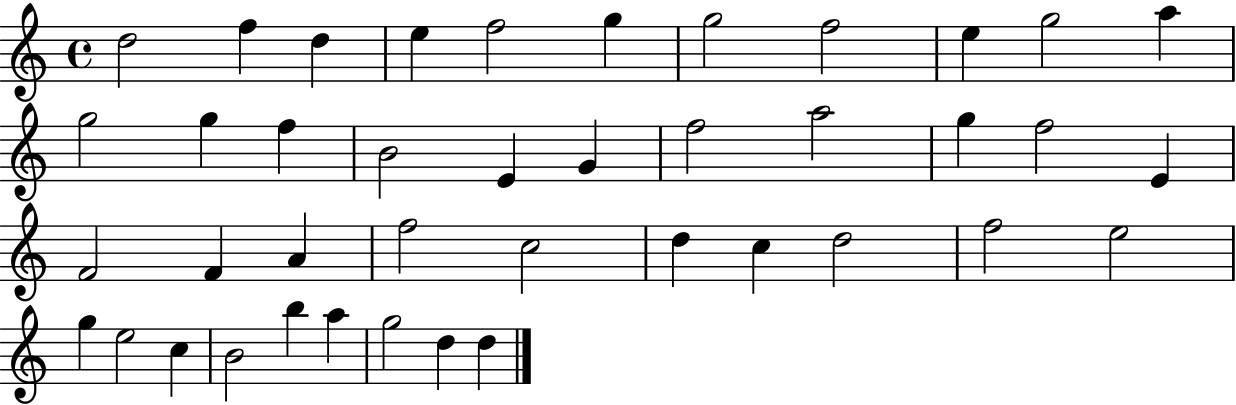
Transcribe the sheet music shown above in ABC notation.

X:1
T:
M:C
L:1/8
K:C
d4 f2 d2 | e2 f4 g2 | g4 f4 | e2 g4 a2 |
g4 g2 f2 | B4 E2 G2 | f4 a4 | g2 f4 E2 |
F4 F2 A2 | f4 c4 | d2 c2 d4 | f4 e4 |
g2 e4 c2 | B4 b2 a2 | g4 d2 d2 |]